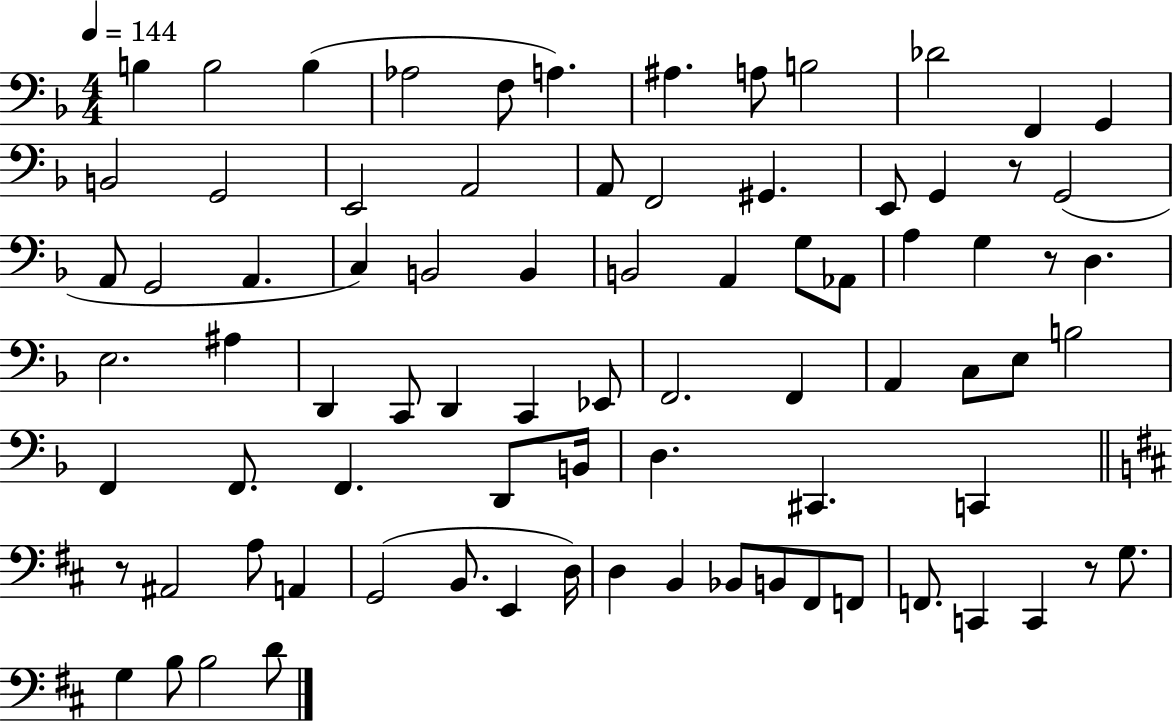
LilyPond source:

{
  \clef bass
  \numericTimeSignature
  \time 4/4
  \key f \major
  \tempo 4 = 144
  b4 b2 b4( | aes2 f8 a4.) | ais4. a8 b2 | des'2 f,4 g,4 | \break b,2 g,2 | e,2 a,2 | a,8 f,2 gis,4. | e,8 g,4 r8 g,2( | \break a,8 g,2 a,4. | c4) b,2 b,4 | b,2 a,4 g8 aes,8 | a4 g4 r8 d4. | \break e2. ais4 | d,4 c,8 d,4 c,4 ees,8 | f,2. f,4 | a,4 c8 e8 b2 | \break f,4 f,8. f,4. d,8 b,16 | d4. cis,4. c,4 | \bar "||" \break \key d \major r8 ais,2 a8 a,4 | g,2( b,8. e,4 d16) | d4 b,4 bes,8 b,8 fis,8 f,8 | f,8. c,4 c,4 r8 g8. | \break g4 b8 b2 d'8 | \bar "|."
}